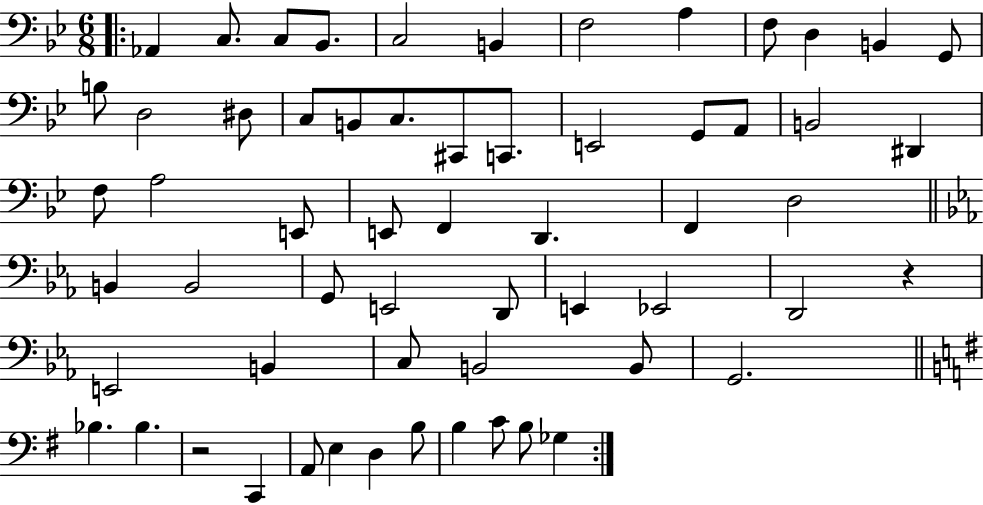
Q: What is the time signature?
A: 6/8